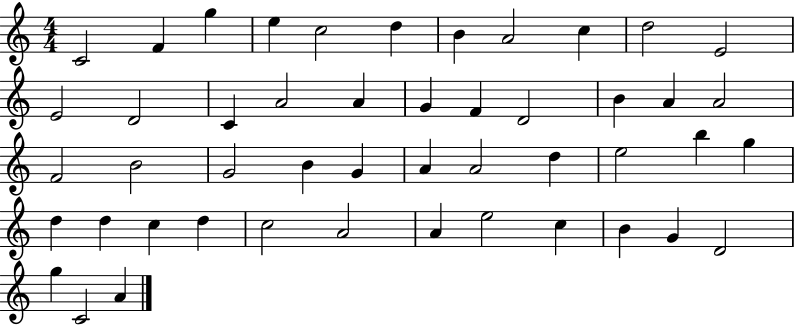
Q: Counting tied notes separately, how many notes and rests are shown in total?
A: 48